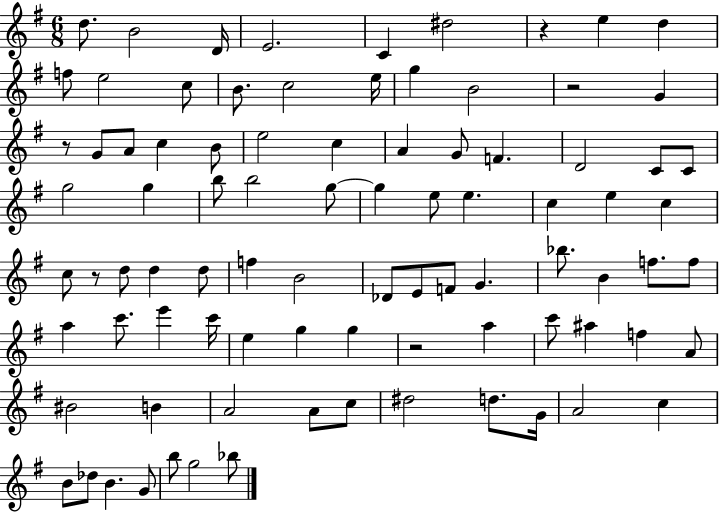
X:1
T:
M:6/8
L:1/8
K:G
d3/2 B4 D/2 | E6 | C2 ^d4 | z2 e2 d2 |
=f e4 c | B3/2 c4 e/2 | g2 B4 | z4 G2 |
z G A c2 B | e4 c2 | A2 G =F3 | D4 C C |
g4 g2 | b b4 g- | g2 e e3 | c2 e2 c2 |
c z d d2 d | =f2 B4 | _D E =F G3 | _b3/2 =B2 =f3/2 =f |
a2 c'3/2 e'2 c'/2 | e2 g2 g2 | z4 a2 | c' ^a2 =f2 =A |
^B4 =B2 | A4 A c | ^d4 =d3/2 G/2 | A4 c2 |
B _d B3 G | b g4 _b |]